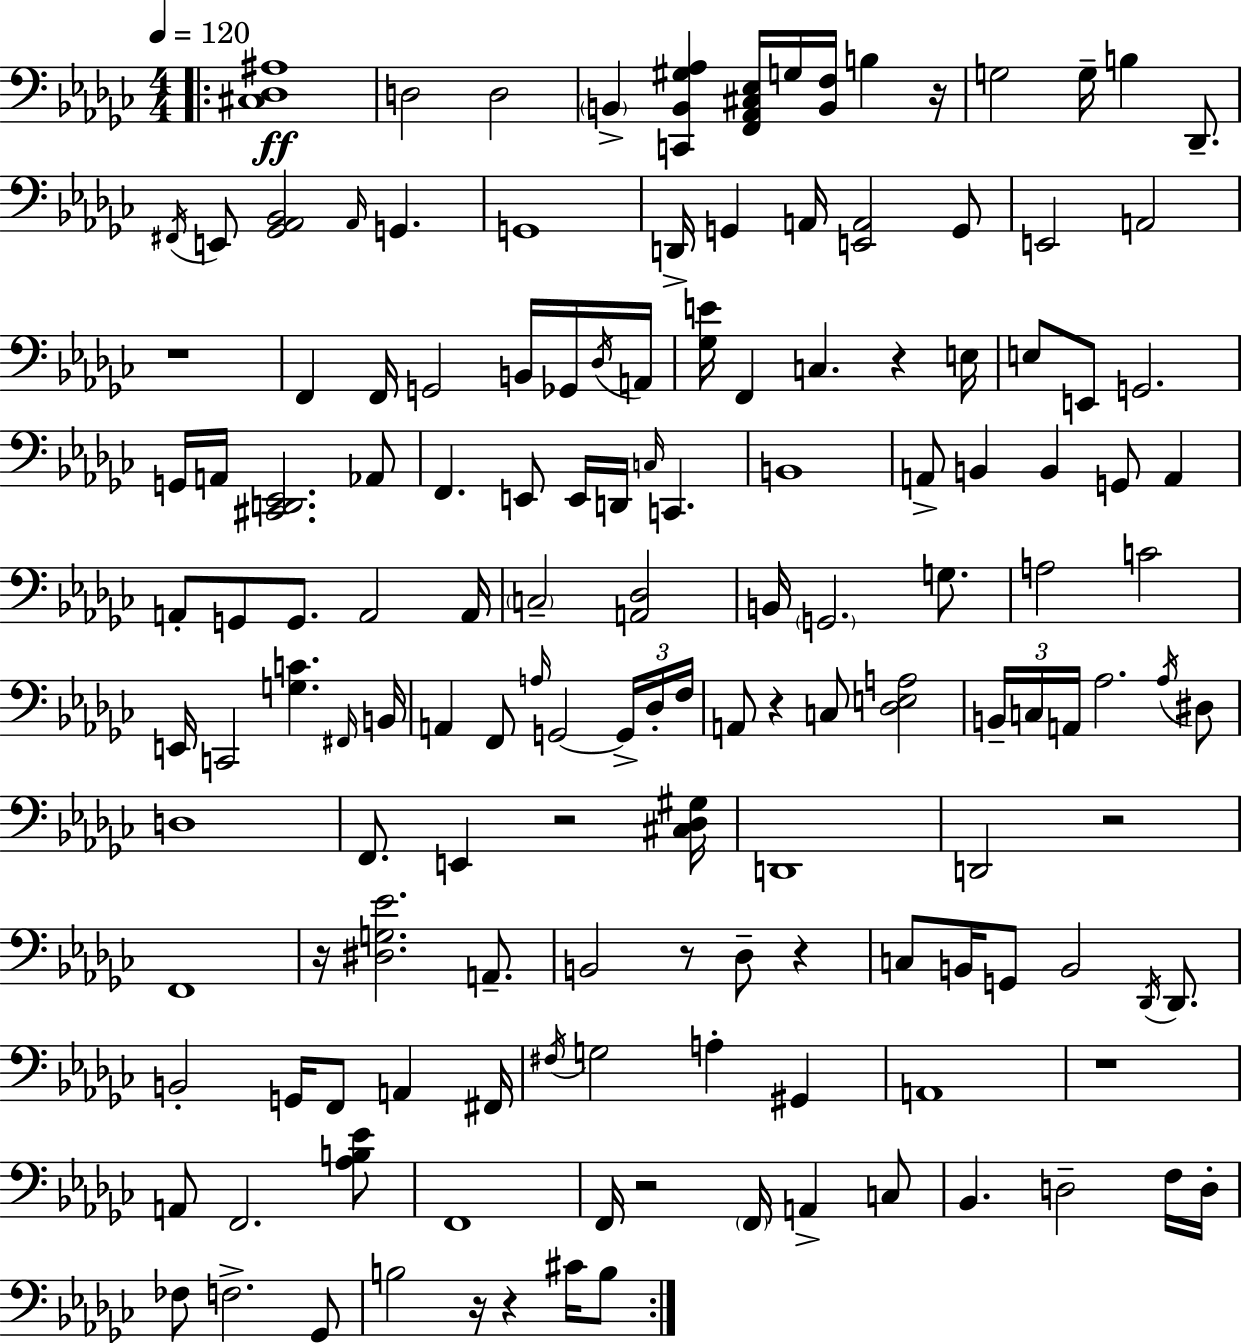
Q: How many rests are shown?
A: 13